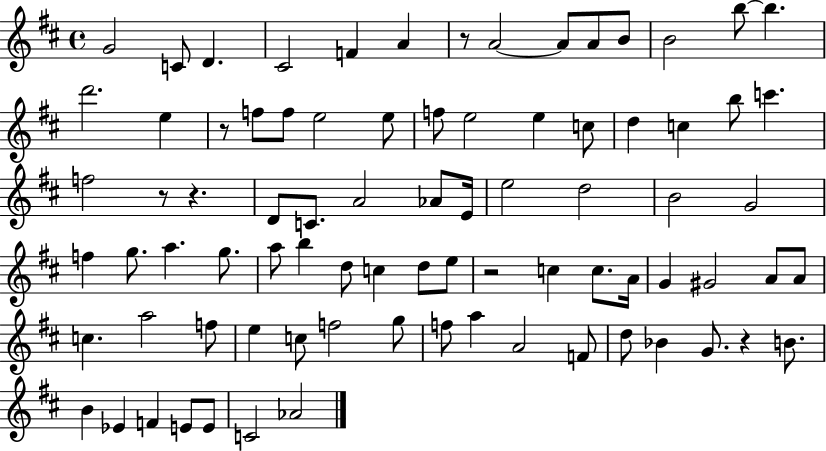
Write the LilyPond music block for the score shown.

{
  \clef treble
  \time 4/4
  \defaultTimeSignature
  \key d \major
  g'2 c'8 d'4. | cis'2 f'4 a'4 | r8 a'2~ a'8 a'8 b'8 | b'2 b''8~ b''4. | \break d'''2. e''4 | r8 f''8 f''8 e''2 e''8 | f''8 e''2 e''4 c''8 | d''4 c''4 b''8 c'''4. | \break f''2 r8 r4. | d'8 c'8. a'2 aes'8 e'16 | e''2 d''2 | b'2 g'2 | \break f''4 g''8. a''4. g''8. | a''8 b''4 d''8 c''4 d''8 e''8 | r2 c''4 c''8. a'16 | g'4 gis'2 a'8 a'8 | \break c''4. a''2 f''8 | e''4 c''8 f''2 g''8 | f''8 a''4 a'2 f'8 | d''8 bes'4 g'8. r4 b'8. | \break b'4 ees'4 f'4 e'8 e'8 | c'2 aes'2 | \bar "|."
}